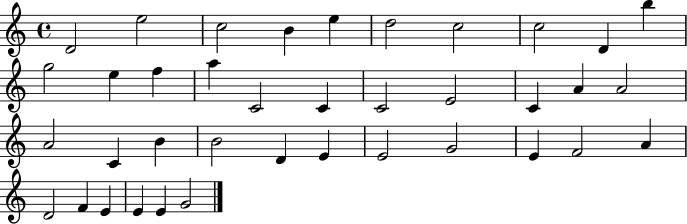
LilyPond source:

{
  \clef treble
  \time 4/4
  \defaultTimeSignature
  \key c \major
  d'2 e''2 | c''2 b'4 e''4 | d''2 c''2 | c''2 d'4 b''4 | \break g''2 e''4 f''4 | a''4 c'2 c'4 | c'2 e'2 | c'4 a'4 a'2 | \break a'2 c'4 b'4 | b'2 d'4 e'4 | e'2 g'2 | e'4 f'2 a'4 | \break d'2 f'4 e'4 | e'4 e'4 g'2 | \bar "|."
}